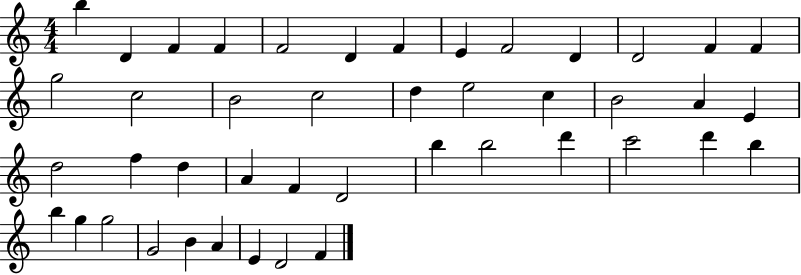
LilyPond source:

{
  \clef treble
  \numericTimeSignature
  \time 4/4
  \key c \major
  b''4 d'4 f'4 f'4 | f'2 d'4 f'4 | e'4 f'2 d'4 | d'2 f'4 f'4 | \break g''2 c''2 | b'2 c''2 | d''4 e''2 c''4 | b'2 a'4 e'4 | \break d''2 f''4 d''4 | a'4 f'4 d'2 | b''4 b''2 d'''4 | c'''2 d'''4 b''4 | \break b''4 g''4 g''2 | g'2 b'4 a'4 | e'4 d'2 f'4 | \bar "|."
}